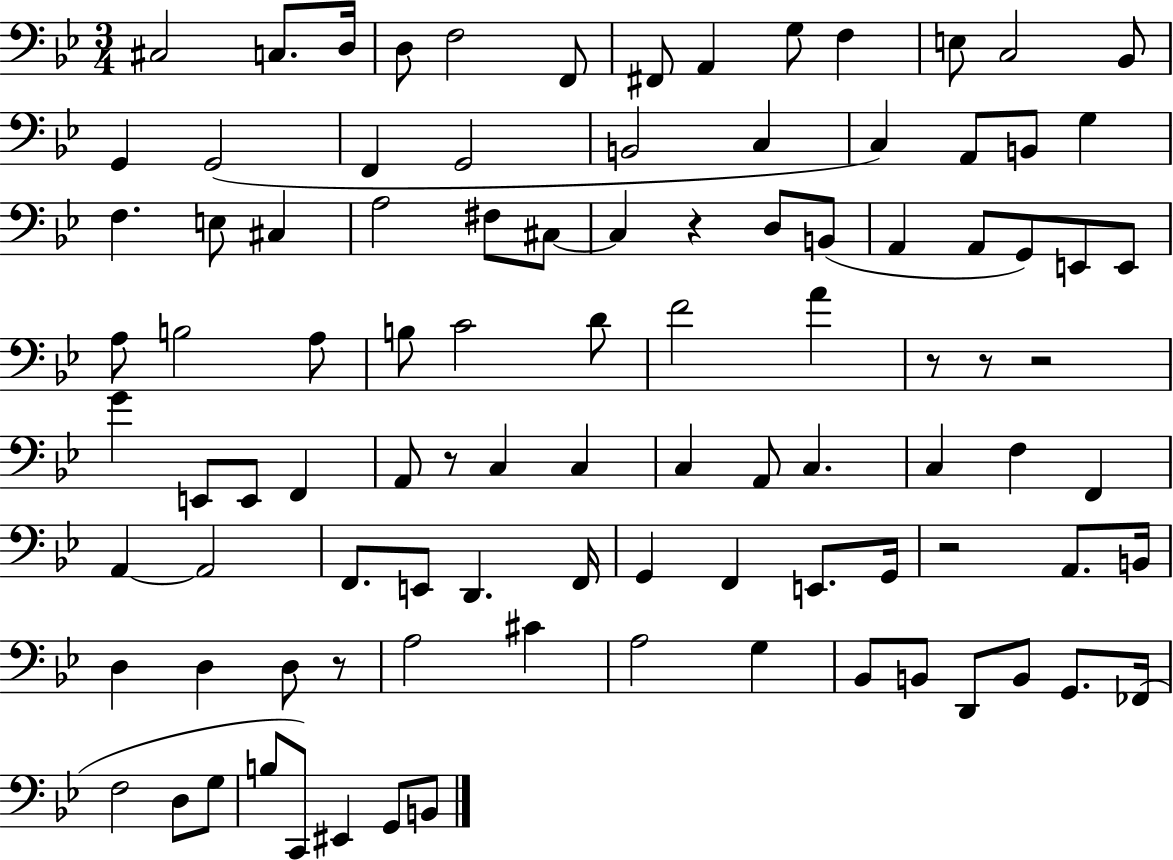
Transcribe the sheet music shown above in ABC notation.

X:1
T:
M:3/4
L:1/8
K:Bb clef=bass
^C,4 =C,3/2 D,/2 | D, F,4 F,, | ^F,, A,,2 G, =F,2 | =E, C,4 B,, |
G,,2 (G,,4 | F,,2 G,,4 | =B,,4 C,2 | C,2) A,, =B,, G,2 |
F,3 =E, ^C,2 | A,4 ^F, ^C,- | ^C,2 z2 D, (=B,, | A,,2 A,, G,,) =E,, =E,, |
A, =B,4 A, | =B, C4 D | F4 A2 | z z z4 |
G2 =E,, =E,, F,,2 | A,, z C,2 C,2 | C,2 A,, C,3 | C,2 F,2 F,,2 |
A,,2- A,,4 | F,,3/2 =E,, D,,3 F,,/2 | G,,2 F,,2 =E,,3/2 G,,/2 | z4 A,,3/2 =B,,/2 |
D,2 D,2 D, z | A,4 ^C2 | A,4 G,2 | B,, =B,, D,, =B,, G,,3/2 (_F,,/2 |
F,4 D, G, | =B, C,,) ^E,,2 G,, =B,, |]